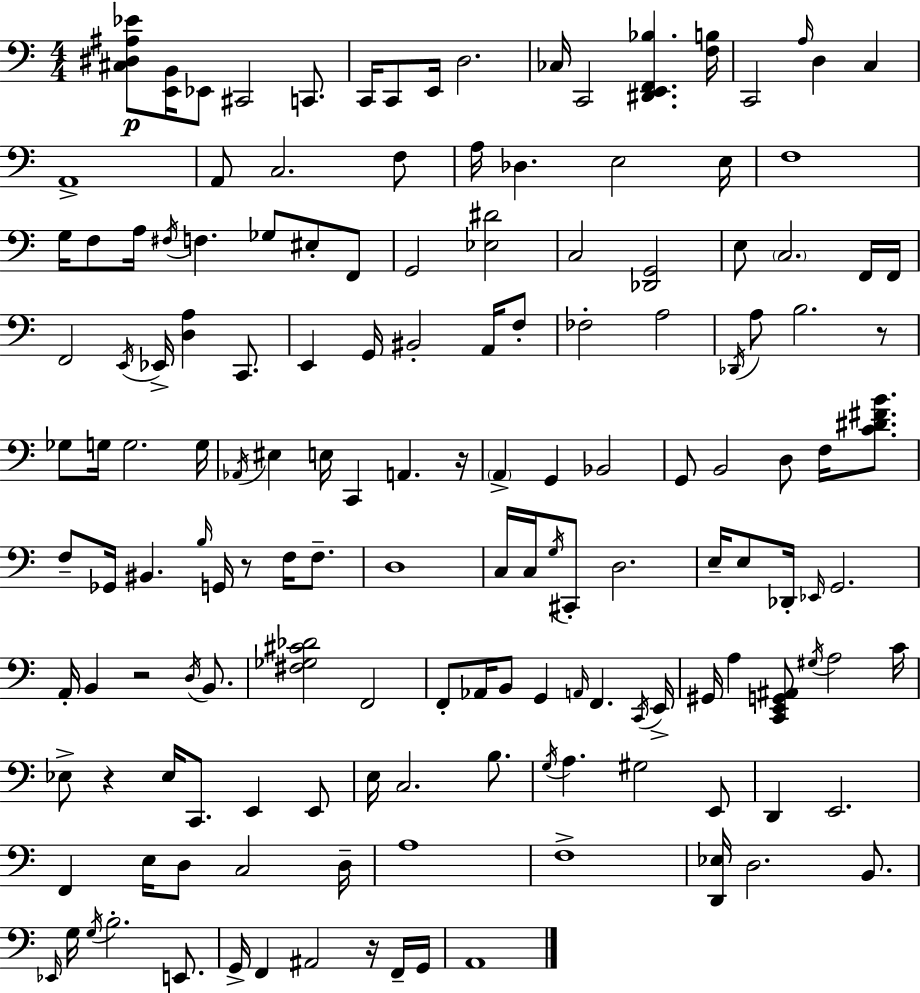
[C#3,D#3,A#3,Eb4]/e [E2,B2]/s Eb2/e C#2/h C2/e. C2/s C2/e E2/s D3/h. Cb3/s C2/h [D#2,E2,F2,Bb3]/q. [F3,B3]/s C2/h {A3/s} D3/q C3/q A2/w A2/e C3/h. F3/e A3/s Db3/q. E3/h E3/s F3/w G3/s F3/e A3/s {F#3/s} F3/q. Gb3/e E#3/e F2/e G2/h [Eb3,D#4]/h C3/h [Db2,G2]/h E3/e C3/h. F2/s F2/s F2/h {E2/s} Eb2/s [D3,A3]/q C2/e. E2/q G2/s B#2/h A2/s F3/e Fb3/h A3/h {Db2/s} A3/e B3/h. R/e Gb3/e G3/s G3/h. G3/s {Ab2/s} E#3/q E3/s C2/q A2/q. R/s A2/q G2/q Bb2/h G2/e B2/h D3/e F3/s [C4,D#4,F#4,B4]/e. F3/e Gb2/s B#2/q. {B3/s} G2/s R/e F3/s F3/e. D3/w C3/s C3/s {G3/s} C#2/e D3/h. E3/s E3/e Db2/s {Eb2/s} G2/h. A2/s B2/q R/h {D3/s} B2/e. [F#3,Gb3,C#4,Db4]/h F2/h F2/e Ab2/s B2/e G2/q {A2/s} F2/q. {C2/s} E2/s G#2/s A3/q [C2,E2,G2,A#2]/e {G#3/s} A3/h C4/s Eb3/e R/q Eb3/s C2/e. E2/q E2/e E3/s C3/h. B3/e. {G3/s} A3/q. G#3/h E2/e D2/q E2/h. F2/q E3/s D3/e C3/h D3/s A3/w F3/w [D2,Eb3]/s D3/h. B2/e. {Eb2/s} G3/s {G3/s} B3/h. E2/e. G2/s F2/q A#2/h R/s F2/s G2/s A2/w